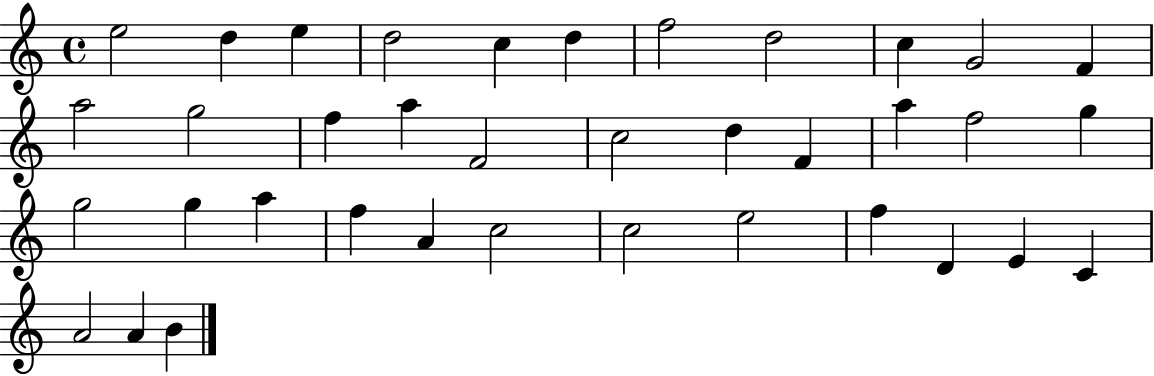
E5/h D5/q E5/q D5/h C5/q D5/q F5/h D5/h C5/q G4/h F4/q A5/h G5/h F5/q A5/q F4/h C5/h D5/q F4/q A5/q F5/h G5/q G5/h G5/q A5/q F5/q A4/q C5/h C5/h E5/h F5/q D4/q E4/q C4/q A4/h A4/q B4/q